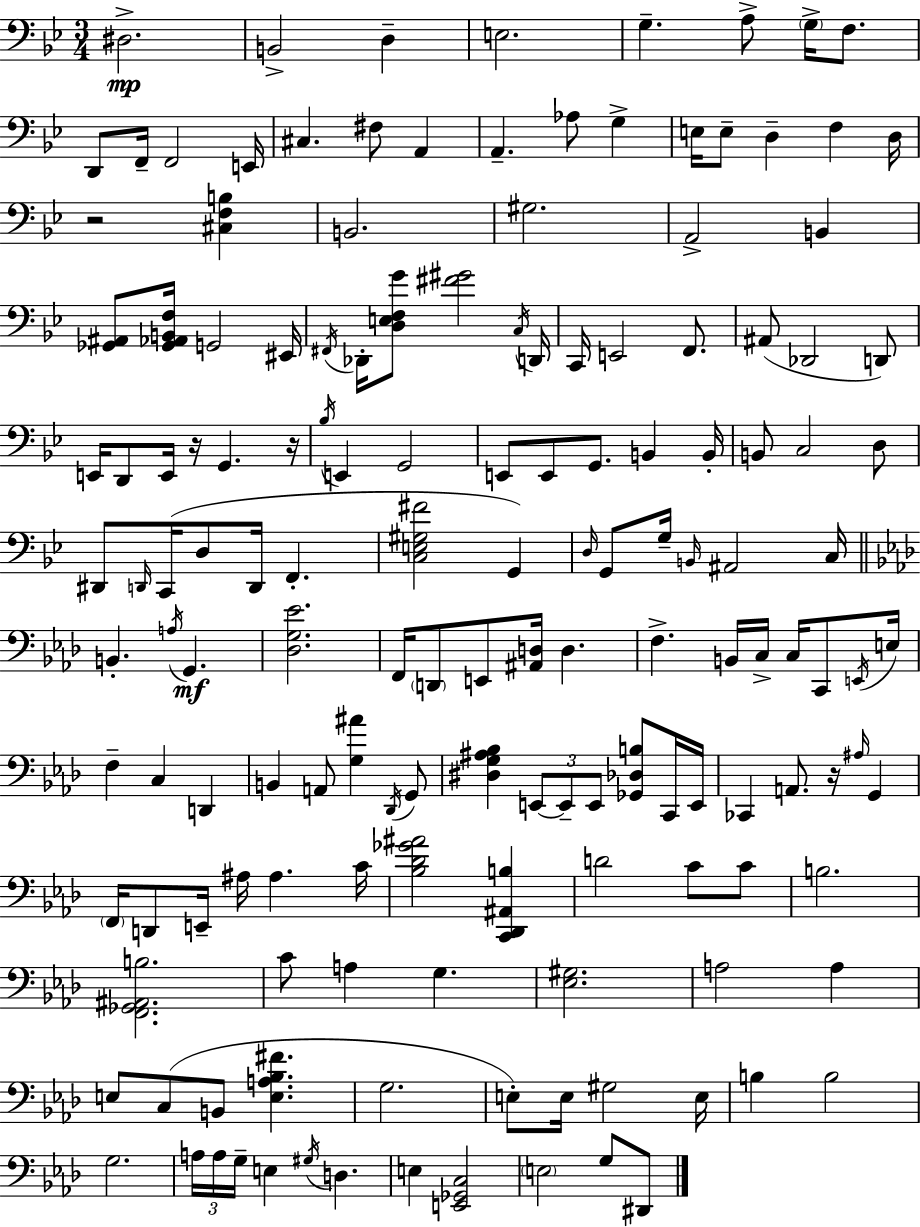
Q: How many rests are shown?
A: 4